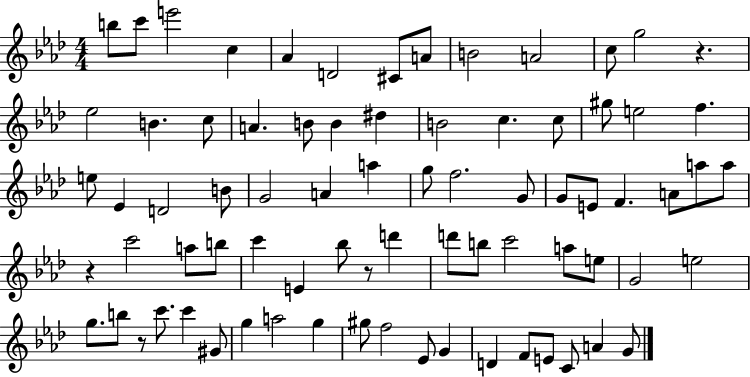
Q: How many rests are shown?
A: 4